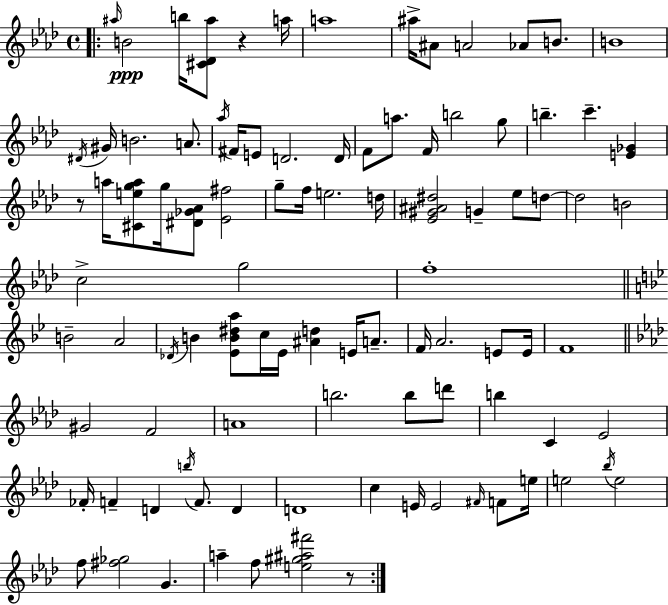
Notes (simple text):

{A#5/s} B4/h B5/s [C#4,Db4,A#5]/e R/q A5/s A5/w A#5/s A#4/e A4/h Ab4/e B4/e. B4/w {D#4/s} G#4/s B4/h. A4/e. {Ab5/s} F#4/s E4/e D4/h. D4/s F4/e A5/e. F4/s B5/h G5/e B5/q. C6/q. [E4,Gb4]/q R/e A5/s [C#4,E5,G5,A5]/e G5/s [D#4,Gb4,Ab4]/e [Eb4,F#5]/h G5/e F5/s E5/h. D5/s [Eb4,G#4,A#4,D#5]/h G4/q Eb5/e D5/e D5/h B4/h C5/h G5/h F5/w B4/h A4/h {Db4/s} B4/q [Eb4,B4,D#5,A5]/e C5/s Eb4/s [A#4,D5]/q E4/s A4/e. F4/s A4/h. E4/e E4/s F4/w G#4/h F4/h A4/w B5/h. B5/e D6/e B5/q C4/q Eb4/h Fb4/s F4/q D4/q {B5/s} F4/e. D4/q D4/w C5/q E4/s E4/h {F#4/s} F4/e E5/s E5/h {Bb5/s} E5/h F5/e [F#5,Gb5]/h G4/q. A5/q F5/e [E5,G#5,A#5,F#6]/h R/e